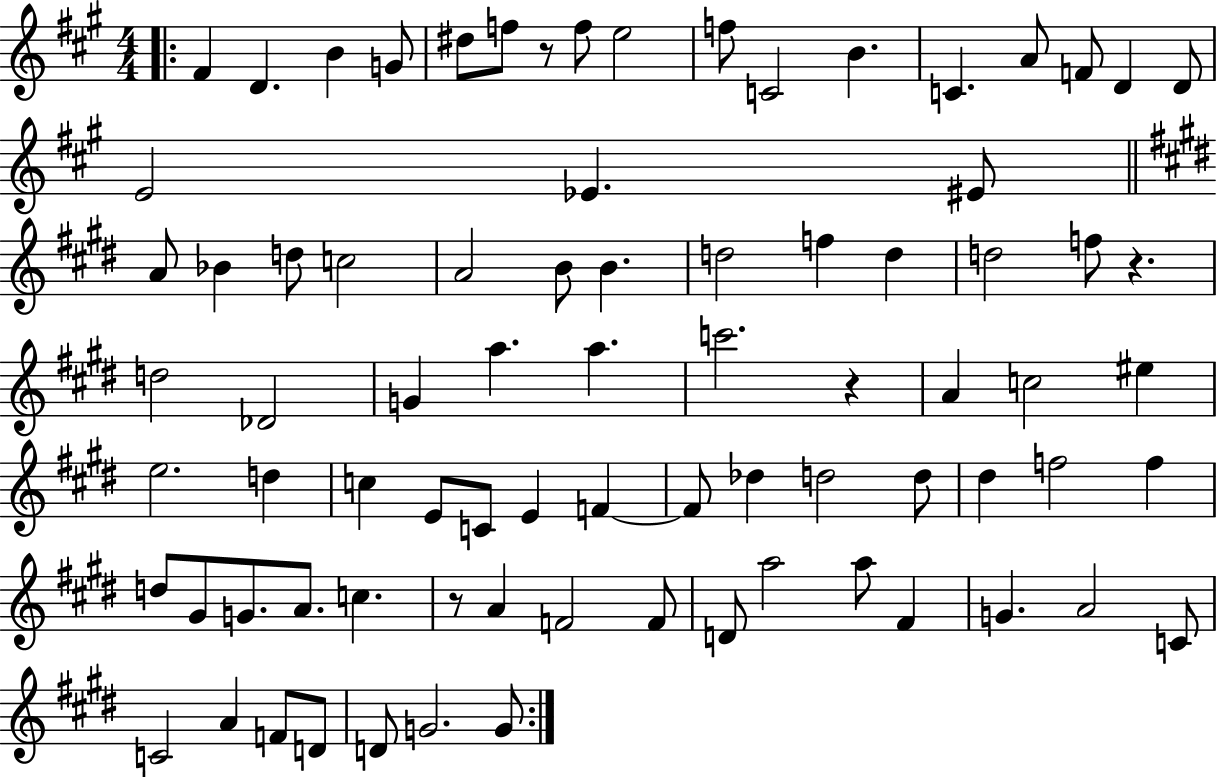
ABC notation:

X:1
T:
M:4/4
L:1/8
K:A
|: F2 D3 B2 =G | ^d =f z =f e4 | =f =C4 B3 | =C3 A =F D2 D |
E4 _E3 ^E ||
K:E
A _B2 =d =c4 | A4 B B3 | =d4 =f2 =d2 | =d4 =f z3 |
=d4 _D4 | =G2 a3 a3 | =c'6 z2 | A2 =c4 ^e2 |
e6 =d2 | =c2 E =C E2 =F2- | =F _d2 =d4 =d | d2 =f4 =f2 |
=d G =G3/2 A3/2 =c3 | z A2 =F4 =F | =D a4 a F2 | =G3 A4 =C |
=C4 A2 =F =D | =D =G6 =G :|